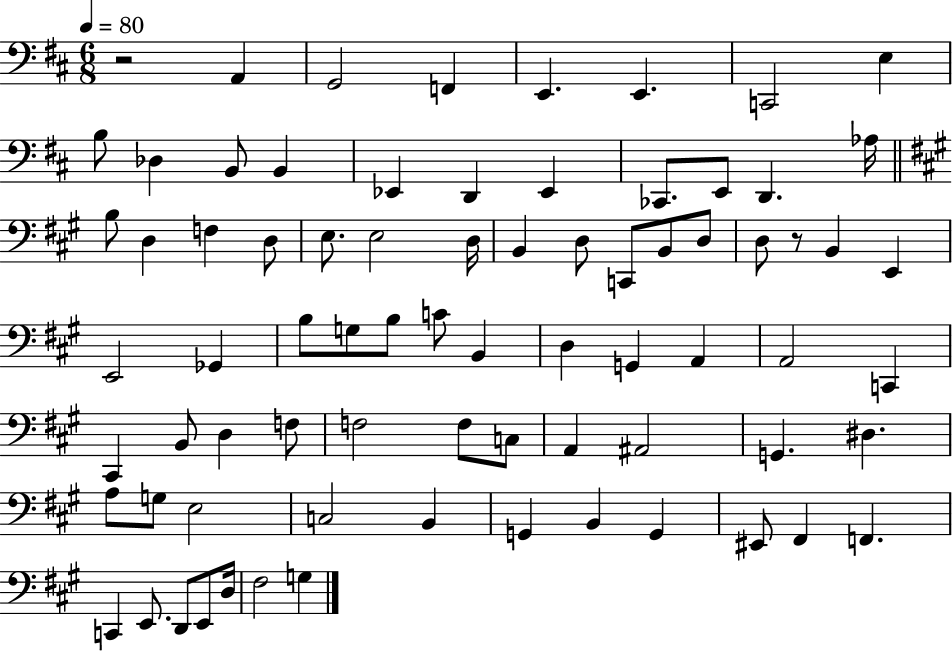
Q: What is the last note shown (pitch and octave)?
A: G3